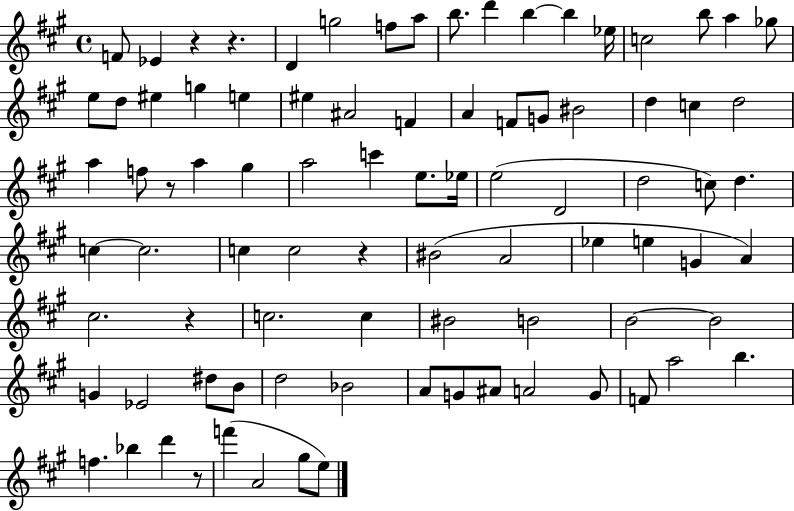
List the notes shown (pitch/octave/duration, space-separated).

F4/e Eb4/q R/q R/q. D4/q G5/h F5/e A5/e B5/e. D6/q B5/q B5/q Eb5/s C5/h B5/e A5/q Gb5/e E5/e D5/e E#5/q G5/q E5/q E#5/q A#4/h F4/q A4/q F4/e G4/e B#4/h D5/q C5/q D5/h A5/q F5/e R/e A5/q G#5/q A5/h C6/q E5/e. Eb5/s E5/h D4/h D5/h C5/e D5/q. C5/q C5/h. C5/q C5/h R/q B#4/h A4/h Eb5/q E5/q G4/q A4/q C#5/h. R/q C5/h. C5/q B#4/h B4/h B4/h B4/h G4/q Eb4/h D#5/e B4/e D5/h Bb4/h A4/e G4/e A#4/e A4/h G4/e F4/e A5/h B5/q. F5/q. Bb5/q D6/q R/e F6/q A4/h G#5/e E5/e